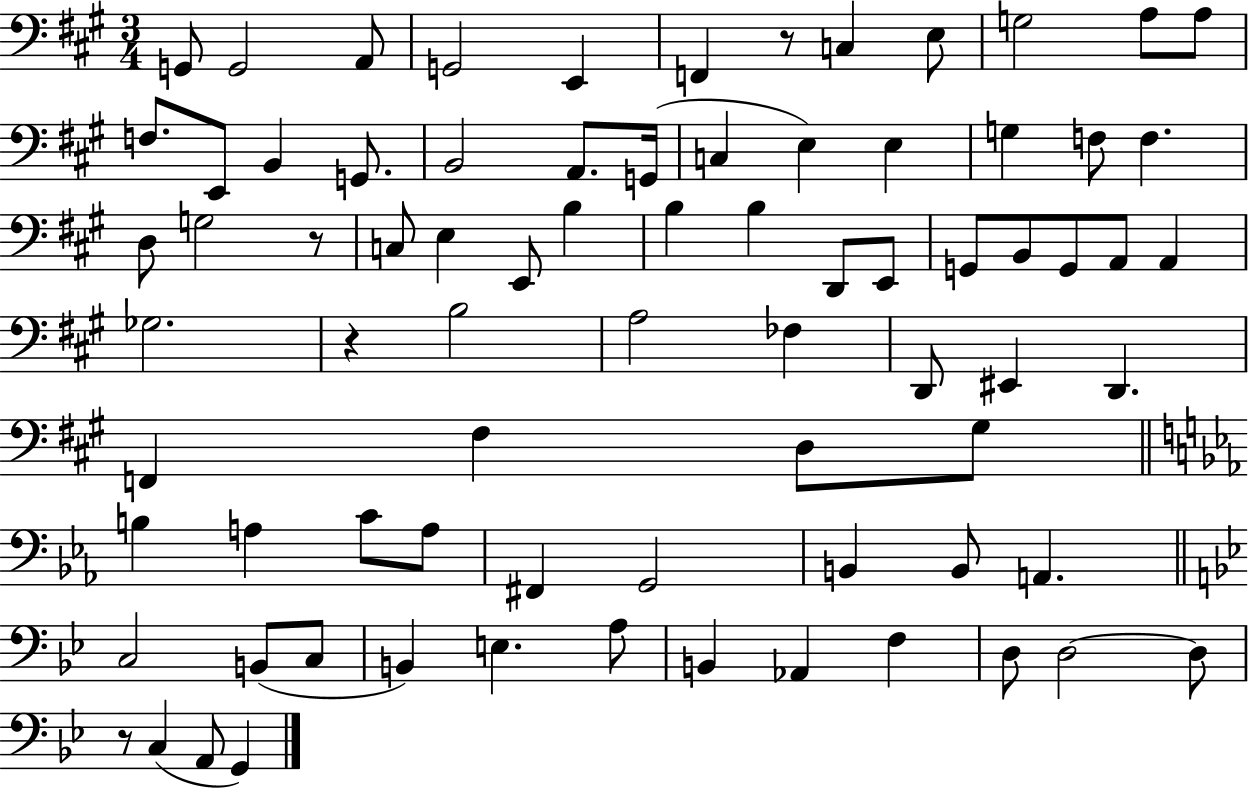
{
  \clef bass
  \numericTimeSignature
  \time 3/4
  \key a \major
  g,8 g,2 a,8 | g,2 e,4 | f,4 r8 c4 e8 | g2 a8 a8 | \break f8. e,8 b,4 g,8. | b,2 a,8. g,16( | c4 e4) e4 | g4 f8 f4. | \break d8 g2 r8 | c8 e4 e,8 b4 | b4 b4 d,8 e,8 | g,8 b,8 g,8 a,8 a,4 | \break ges2. | r4 b2 | a2 fes4 | d,8 eis,4 d,4. | \break f,4 fis4 d8 gis8 | \bar "||" \break \key ees \major b4 a4 c'8 a8 | fis,4 g,2 | b,4 b,8 a,4. | \bar "||" \break \key g \minor c2 b,8( c8 | b,4) e4. a8 | b,4 aes,4 f4 | d8 d2~ d8 | \break r8 c4( a,8 g,4) | \bar "|."
}